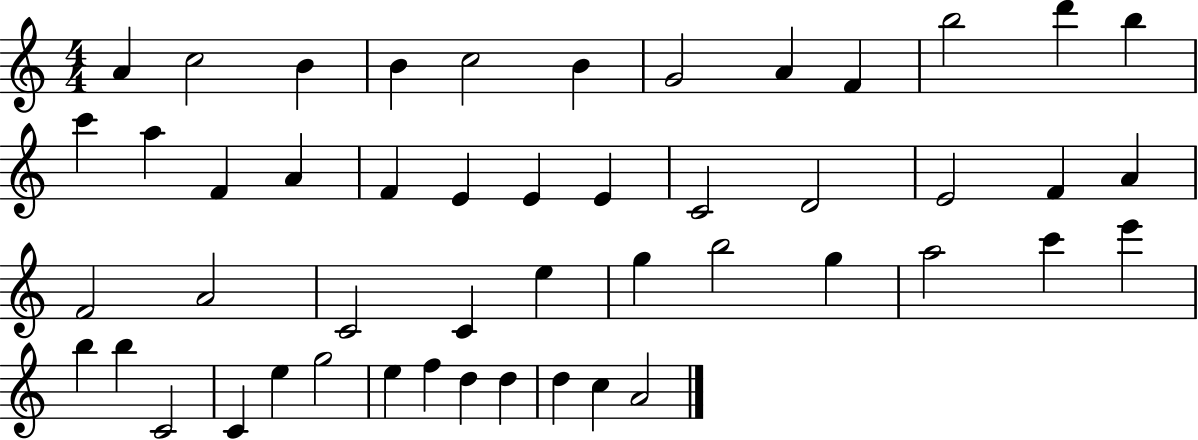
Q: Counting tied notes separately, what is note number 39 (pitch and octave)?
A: C4